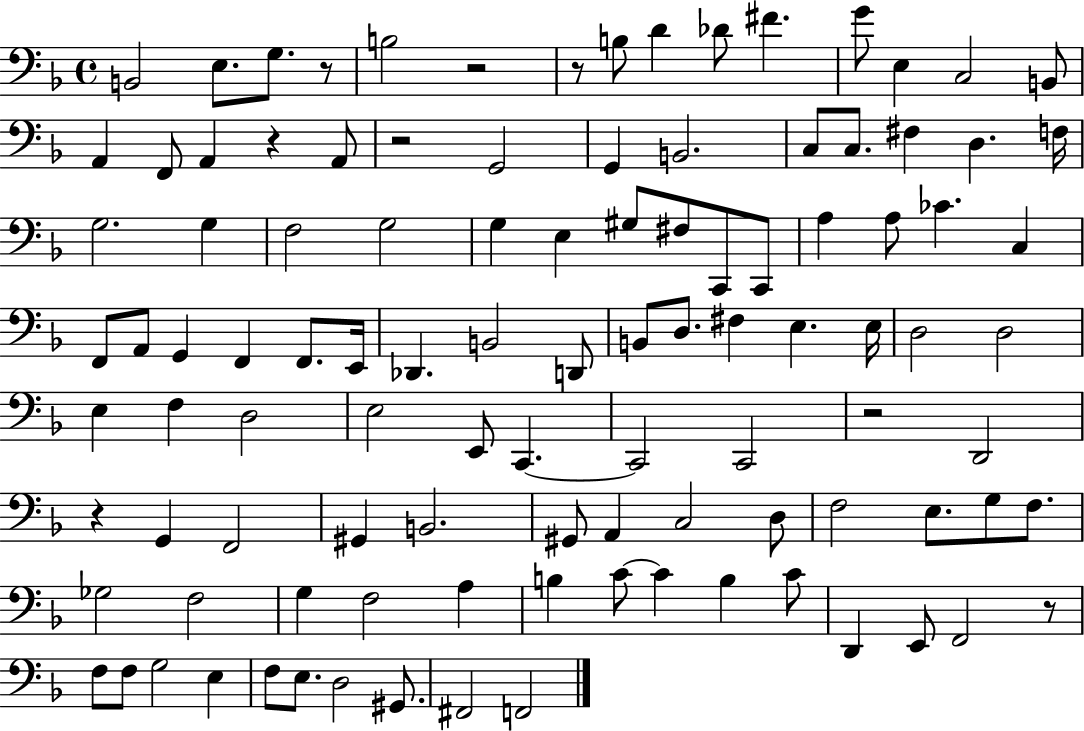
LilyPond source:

{
  \clef bass
  \time 4/4
  \defaultTimeSignature
  \key f \major
  b,2 e8. g8. r8 | b2 r2 | r8 b8 d'4 des'8 fis'4. | g'8 e4 c2 b,8 | \break a,4 f,8 a,4 r4 a,8 | r2 g,2 | g,4 b,2. | c8 c8. fis4 d4. f16 | \break g2. g4 | f2 g2 | g4 e4 gis8 fis8 c,8 c,8 | a4 a8 ces'4. c4 | \break f,8 a,8 g,4 f,4 f,8. e,16 | des,4. b,2 d,8 | b,8 d8. fis4 e4. e16 | d2 d2 | \break e4 f4 d2 | e2 e,8 c,4.~ | c,2 c,2 | r2 d,2 | \break r4 g,4 f,2 | gis,4 b,2. | gis,8 a,4 c2 d8 | f2 e8. g8 f8. | \break ges2 f2 | g4 f2 a4 | b4 c'8~ c'4 b4 c'8 | d,4 e,8 f,2 r8 | \break f8 f8 g2 e4 | f8 e8. d2 gis,8. | fis,2 f,2 | \bar "|."
}